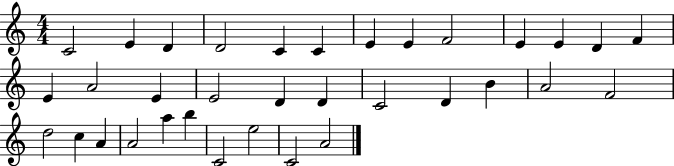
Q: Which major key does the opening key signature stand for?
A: C major